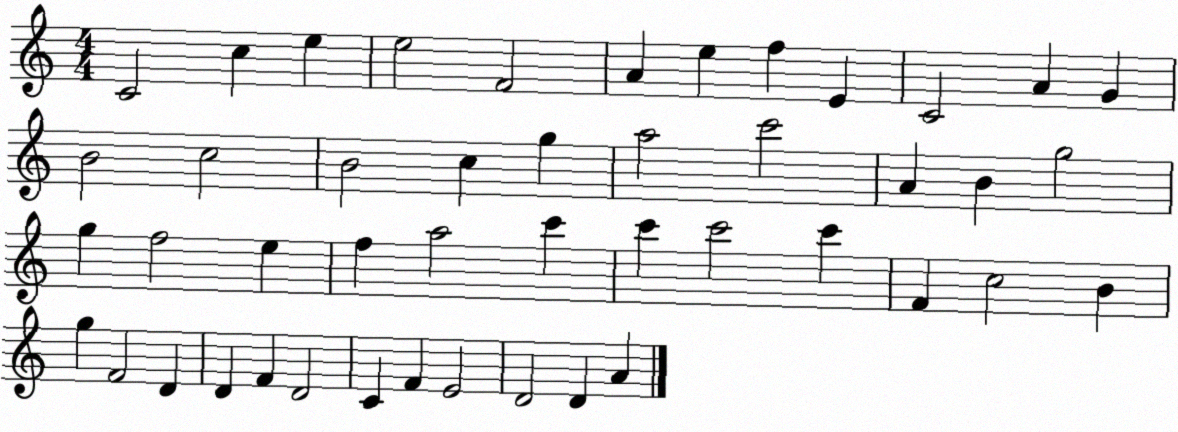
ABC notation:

X:1
T:
M:4/4
L:1/8
K:C
C4 c2 e2 | e4 F4 | A2 e2 f2 E2 | C4 A2 G2 |
B4 c4 | B4 c2 g2 | a4 c'4 | A2 B2 g4 |
g2 f4 e2 | f2 a4 c'2 | c'2 c'4 c'2 | F2 c4 B2 |
g2 F4 D2 | D2 F2 D4 | C2 F2 E4 | D4 D2 A2 |]